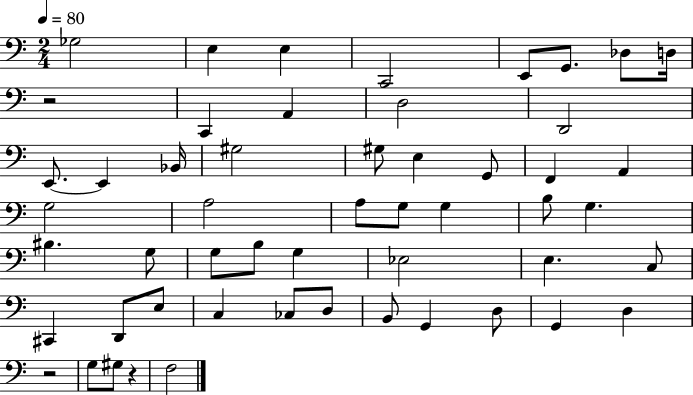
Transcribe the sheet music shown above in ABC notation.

X:1
T:
M:2/4
L:1/8
Q:1/4=80
K:C clef=bass
_G,4 | E,2 E,2 | C,,4 | E,, G,,3/2 _D, =D,/2 |
z4 | C,,2 A,,2 | D,4 | D,,4 |
E,,3/2- E,,2 _B,,/2 | ^G,4 | ^G, E,2 =G,, | F,,2 A,,2 |
G,4 | A,4 | A, G, G,2 | B, G,3 |
^B,3 G, | G, B, G,2 | _E,4 | E,3 C, |
^C,,2 D,, E, | C,2 _C, D, | B,, G,,2 D, | G,,2 D,2 |
z4 | G, ^G, z2 | F,4 |]